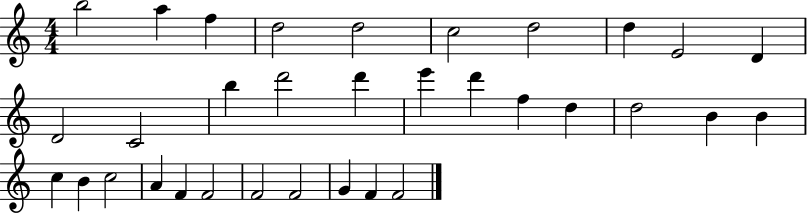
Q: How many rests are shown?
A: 0